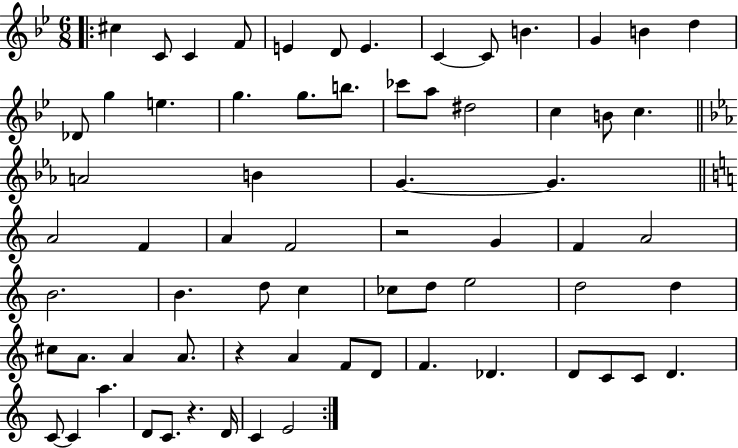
X:1
T:
M:6/8
L:1/8
K:Bb
|: ^c2 =C =C2 F | =E2 D =E3 | C2- C =B3 | G2 =B2 d2 |
_D g2 =e3 | g3 g3/2 =b3/2 | _c' a ^d4 | c2 =B c3 ||
K:Eb
=A4 =B2 | G3- G3 ||
K:C
A4 F2 | A2 F4 | z4 G2 | F2 A4 |
B6 | B3 d c2 | _c d e4 | d4 d2 |
^c A3/2 A2 A3/2 | z2 A2 F D | F3 _D3 | D C C D3 |
C- C2 a3 | D C3/2 z3 D/2 | C2 E4 :|